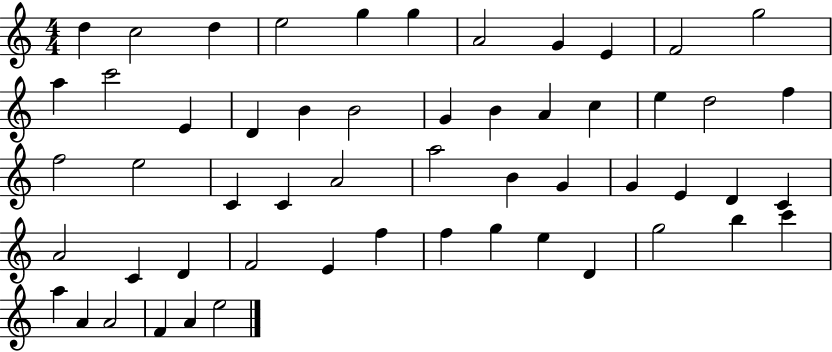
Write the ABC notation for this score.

X:1
T:
M:4/4
L:1/8
K:C
d2 c4 d2 | e4 g2 g2 | A4 G2 E2 | F4 g4 |
a2 c'4 E2 | D2 B2 B4 | G2 B2 A2 c2 | e2 d4 f2 |
f4 e4 | C2 C2 A4 | a4 B2 G2 | G2 E2 D2 C2 |
A4 C2 D2 | F4 E2 f2 | f2 g2 e2 D2 | g4 b2 c'2 |
a2 A2 A4 | F2 A2 e4 |]